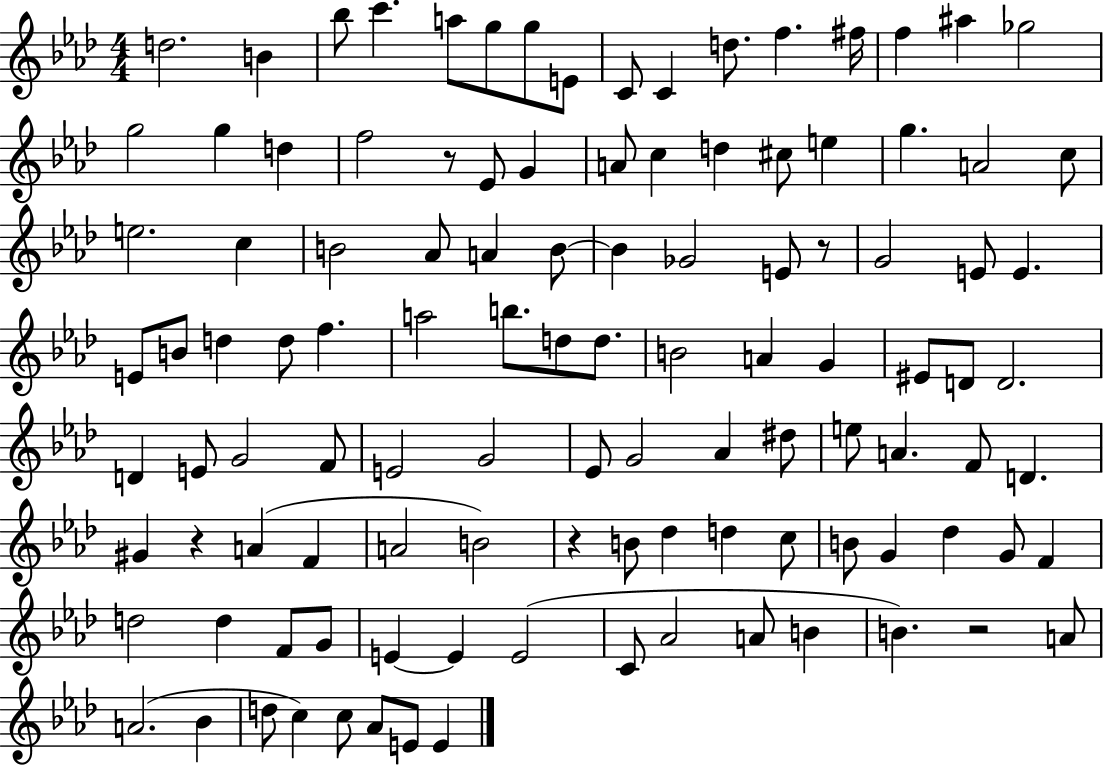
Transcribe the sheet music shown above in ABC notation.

X:1
T:
M:4/4
L:1/8
K:Ab
=d6 =B2 | b c'3 =a g g =E | C C2 =d3/2 f3 ^f/2 | f2 ^a2 _g4 |
g4 g2 =d2 | f4 z E G2 | =A c2 =d2 ^c =e2 | g3 =A4 c |
=e6 c2 | =B4 A =A2 =B- | =B2 _G4 =E z | G4 =E =E3 |
=E =B =d2 =d f3 | =a4 =b3/2 =d =d3/2 | =B4 =A2 G2 | ^E =D =D6 |
=D2 =E G4 F | =E4 G4 | E G4 A2 ^d | =e =A3 F =D3 |
^G2 z2 (=A2 F2 | =A4 =B4) | z2 =B d2 =d2 c | =B G2 d2 G F2 |
=d4 =d2 F G | =E2- =E2 (=E4 | C A4 =A =B2 | =B3) z4 =A |
(=A6 B2 | =d c2) c A =E =E2 |]